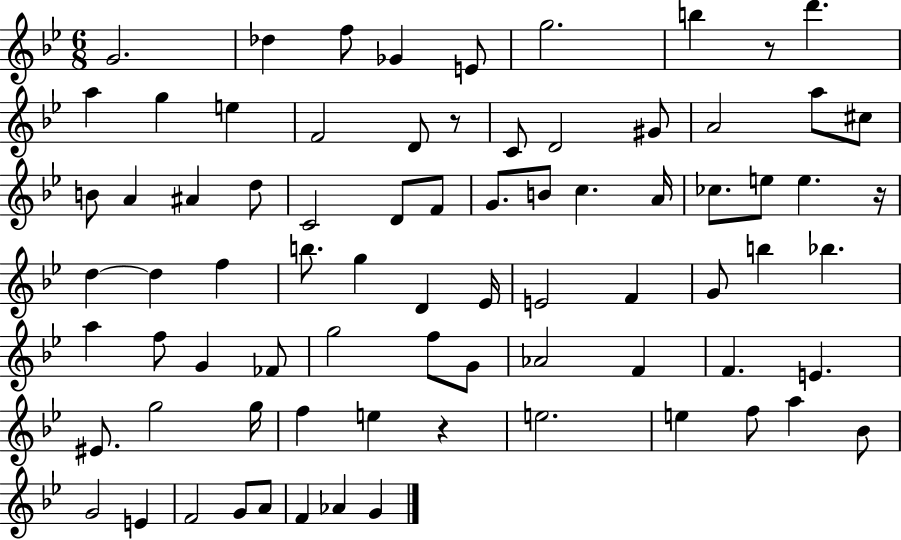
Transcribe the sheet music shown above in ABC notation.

X:1
T:
M:6/8
L:1/8
K:Bb
G6 | _d2 f _G2 =E | g6 | =b2 z d'3 |
a2 g2 =e2 | F4 D z | C D4 ^G | A4 a ^c |
=B A2 ^A2 d | C4 D F | G3/2 =B c3 A/2 | _c3/2 =e =e3 z/2 |
d2- d2 f2 | =b3/2 g2 D2 E/2 | =E4 F2 | G =b2 _b3 |
a2 f G2 _F | g4 f G | _A4 F2 | F3 =E3 |
^E3/2 g4 g/2 | f2 =e2 z2 | =e6 | =e2 f a2 B |
G4 =E2 | F4 G A | F2 _A2 G2 |]